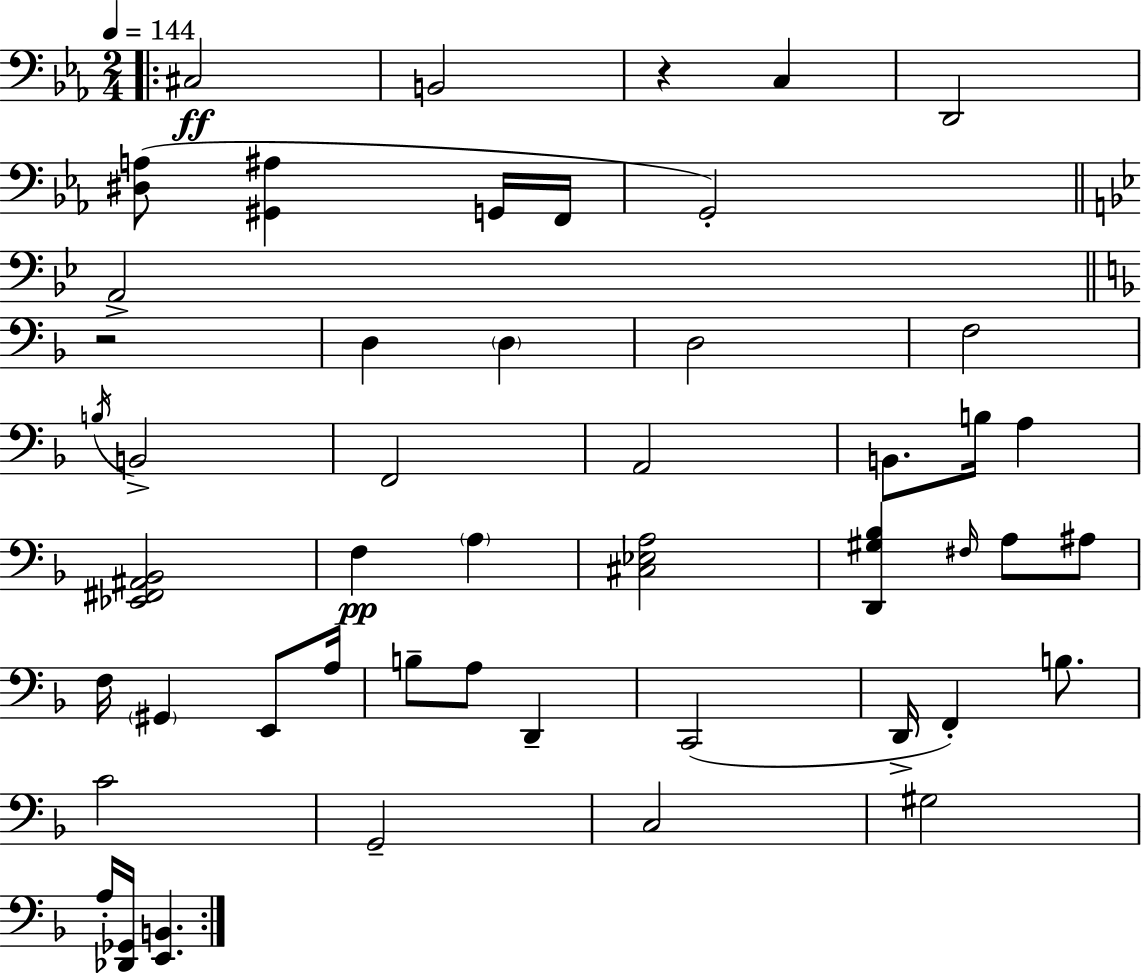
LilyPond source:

{
  \clef bass
  \numericTimeSignature
  \time 2/4
  \key c \minor
  \tempo 4 = 144
  \repeat volta 2 { \bar ".|:" cis2\ff | b,2 | r4 c4 | d,2 | \break <dis a>8( <gis, ais>4 g,16 f,16 | g,2-.) | \bar "||" \break \key bes \major a,2-> | \bar "||" \break \key f \major r2 | d4 \parenthesize d4 | d2 | f2 | \break \acciaccatura { b16 } b,2-> | f,2 | a,2 | b,8. b16 a4 | \break <ees, fis, ais, bes,>2 | f4\pp \parenthesize a4 | <cis ees a>2 | <d, gis bes>4 \grace { fis16 } a8 ais8 | \break f16 \parenthesize gis,4 e,8 a16 | b8-- a8 d,4-- | c,2( | d,16-> f,4-.) b8. | \break c'2 | g,2-- | c2 | gis2 | \break a16-. <des, ges,>16 <e, b,>4. | }
}